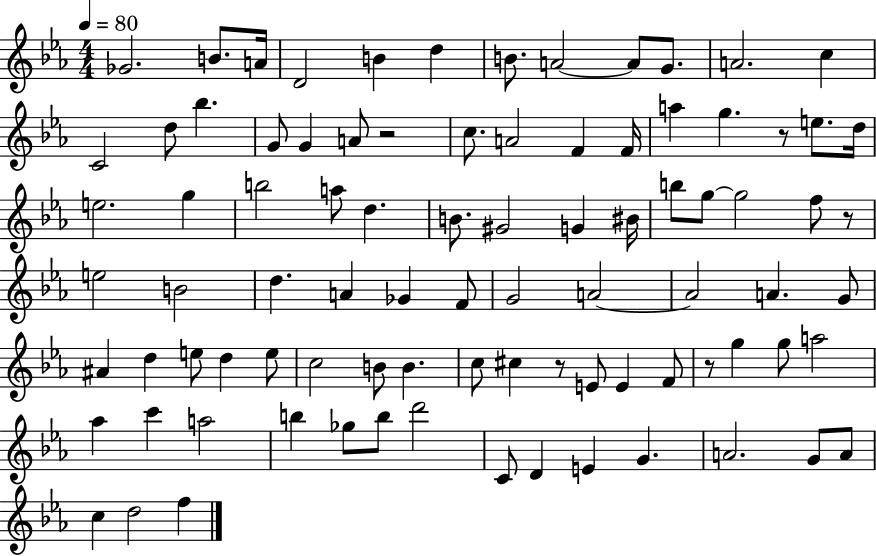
X:1
T:
M:4/4
L:1/8
Q:1/4=80
K:Eb
_G6 =B3/2 =A/2 | D4 =B2 d2 | =B3/2 =A4- =A G3/2 | =A6 c2 |
C4 d b3 | G G2 =A z4 | c3/2 =A4 F2 F/2 | =a2 g3 z =e3/2 d/2 |
=e6 g2 | =b4 =a d3 | =B3/2 ^G4 =G2 ^B/2 | =b g- g4 f z |
=e4 =B4 | d3 =A2 _G2 F | G4 =A4- | =A4 =A3 G |
^A2 d2 =e d2 =e | c4 =B =B3 | c ^c2 z =E =E2 F | z g2 g =a4 |
a2 c'2 =a4 | =b2 _g =b d'4 | C D2 =E2 G3 | =A6 G =A |
c2 d4 f2 |]